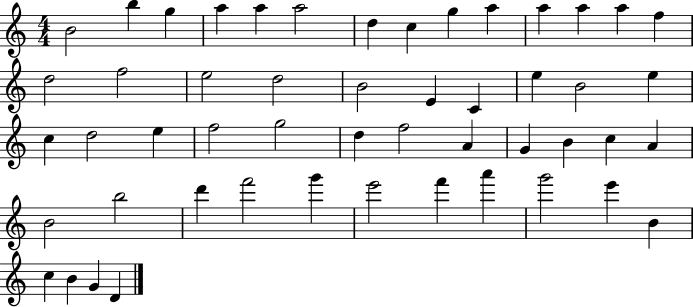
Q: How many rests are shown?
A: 0